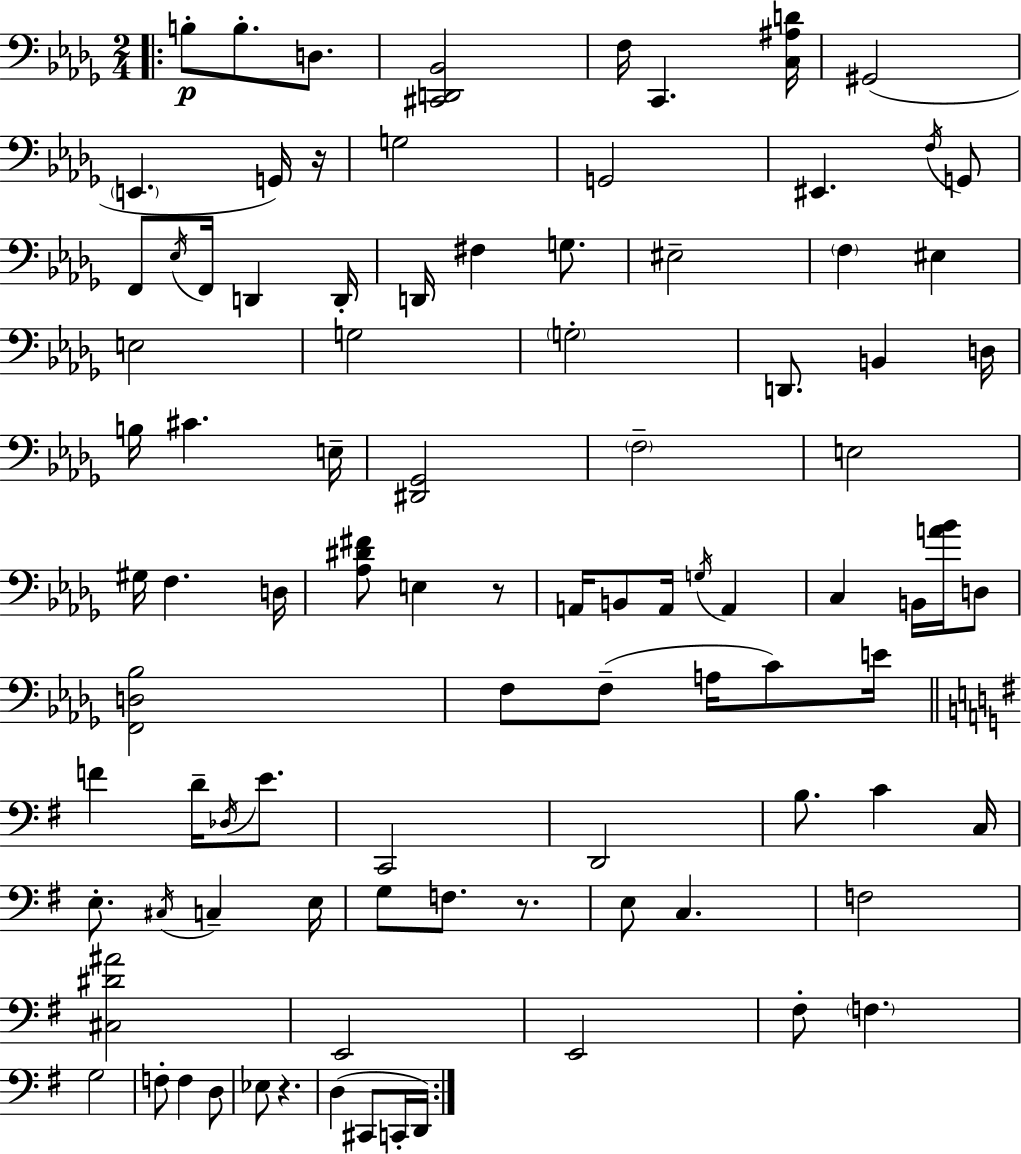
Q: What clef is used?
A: bass